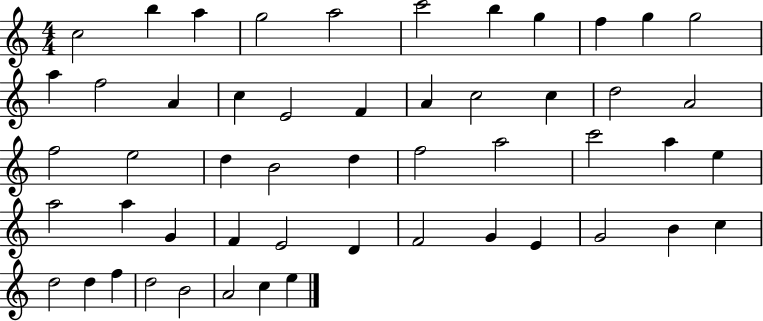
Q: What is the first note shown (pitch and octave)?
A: C5